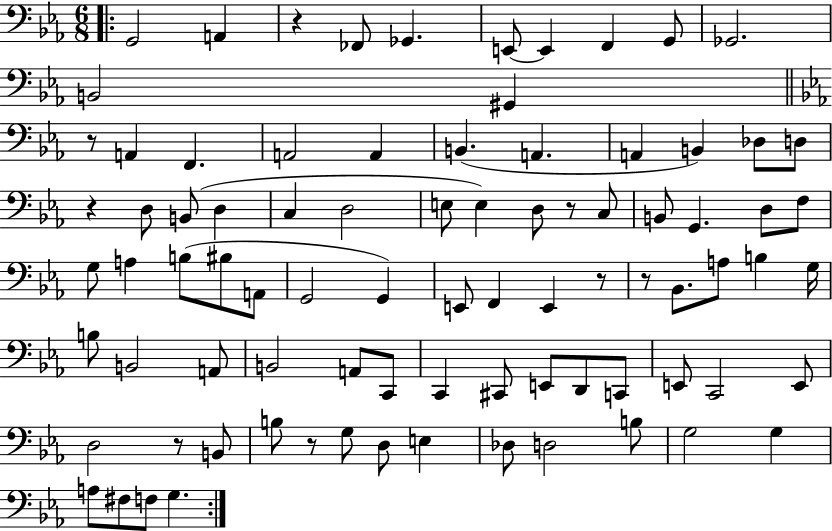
X:1
T:
M:6/8
L:1/8
K:Eb clef=bass
|: G,,4 =A,,2 | z2 _F,, _G,,3 | =E,,- =E,,2 F,,2 G,, | _G,,6 |
=B,,4 ^G,,2 ||
K:Eb clef=bass
z =A,,2 F,,3 | =A,,4 =A,,2 | (=B,,3 =A,,3 | =A,,2 =B,,2) _D, =D, |
z2 D, (=B,, D,2 | C,2 D,4 | =E, =E,2) D, z C, | =B,, G,,3 D, F, |
G, =A,2 (=B, ^B, =A,, | G,,4 G,,2) | =E,, F,,2 =E,,2 z | z B,,3/2 =A, =B,2 G,/2 |
=B, =B,,4 =A,, | =B,,4 =A,, C,, | C,,2 ^C,, =E,, D,, =C,, | =E,, C,,4 =E,, |
D,4 z =B,, | =B, z G, D, =E,2 | _D, =D,4 =B, | G,4 G,2 |
=A, ^F, =F, G,3 :|